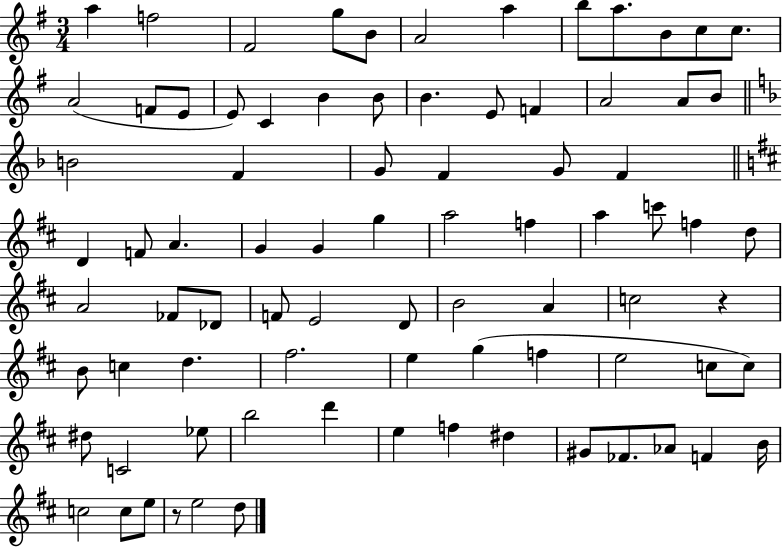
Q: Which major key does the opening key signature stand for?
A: G major